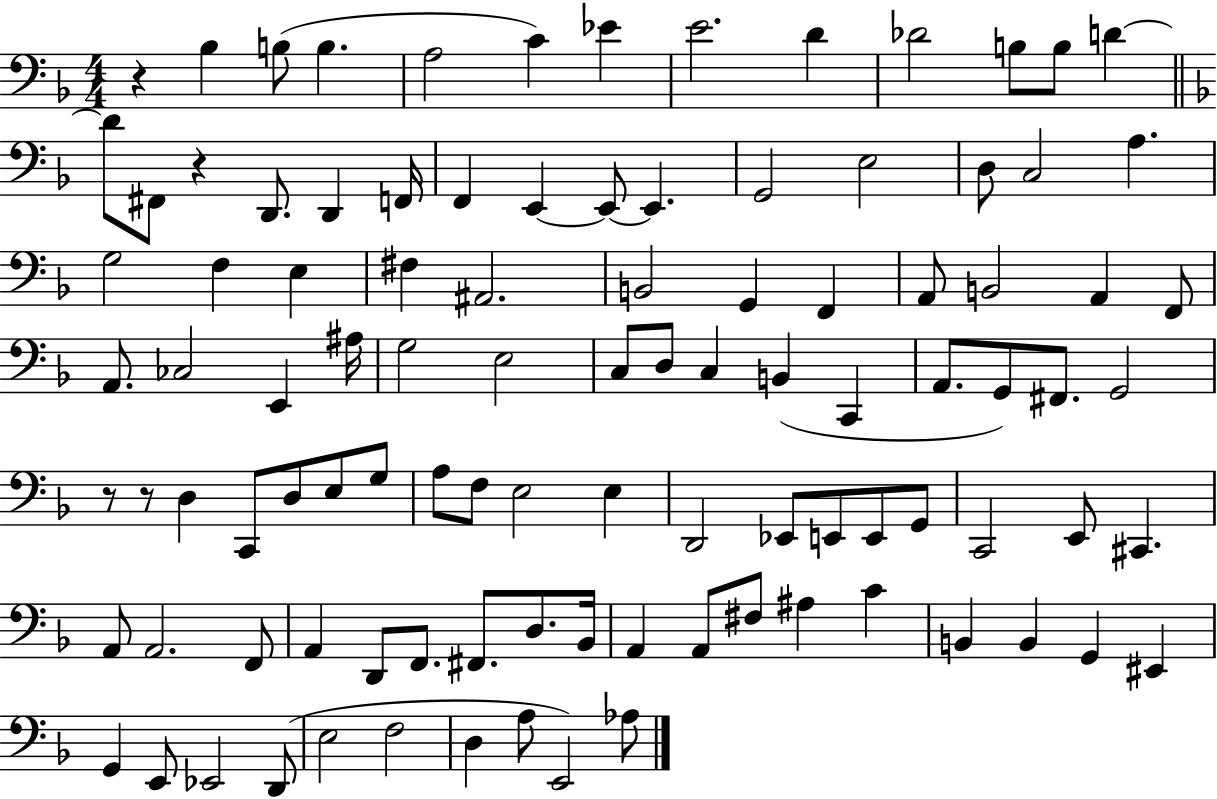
R/q Bb3/q B3/e B3/q. A3/h C4/q Eb4/q E4/h. D4/q Db4/h B3/e B3/e D4/q D4/e F#2/e R/q D2/e. D2/q F2/s F2/q E2/q E2/e E2/q. G2/h E3/h D3/e C3/h A3/q. G3/h F3/q E3/q F#3/q A#2/h. B2/h G2/q F2/q A2/e B2/h A2/q F2/e A2/e. Cb3/h E2/q A#3/s G3/h E3/h C3/e D3/e C3/q B2/q C2/q A2/e. G2/e F#2/e. G2/h R/e R/e D3/q C2/e D3/e E3/e G3/e A3/e F3/e E3/h E3/q D2/h Eb2/e E2/e E2/e G2/e C2/h E2/e C#2/q. A2/e A2/h. F2/e A2/q D2/e F2/e. F#2/e. D3/e. Bb2/s A2/q A2/e F#3/e A#3/q C4/q B2/q B2/q G2/q E#2/q G2/q E2/e Eb2/h D2/e E3/h F3/h D3/q A3/e E2/h Ab3/e